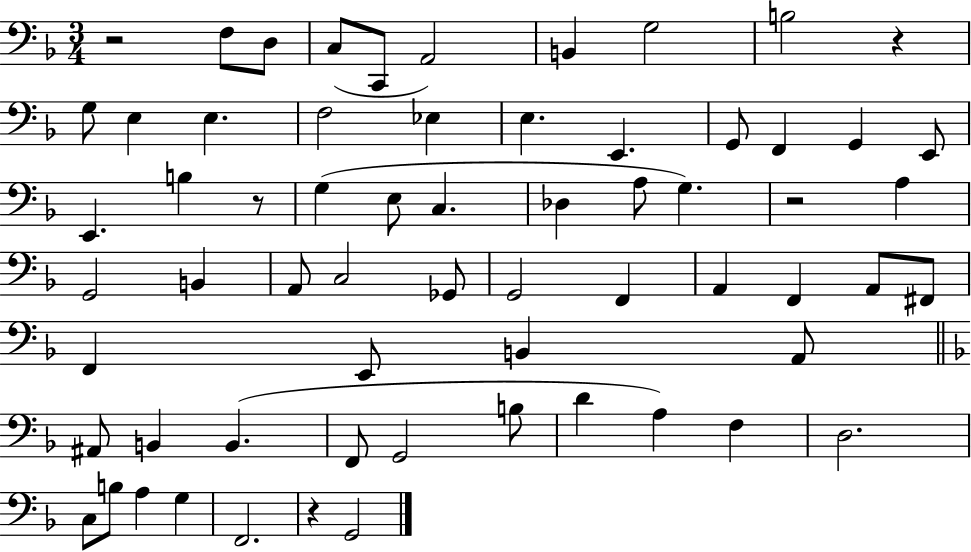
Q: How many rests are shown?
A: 5